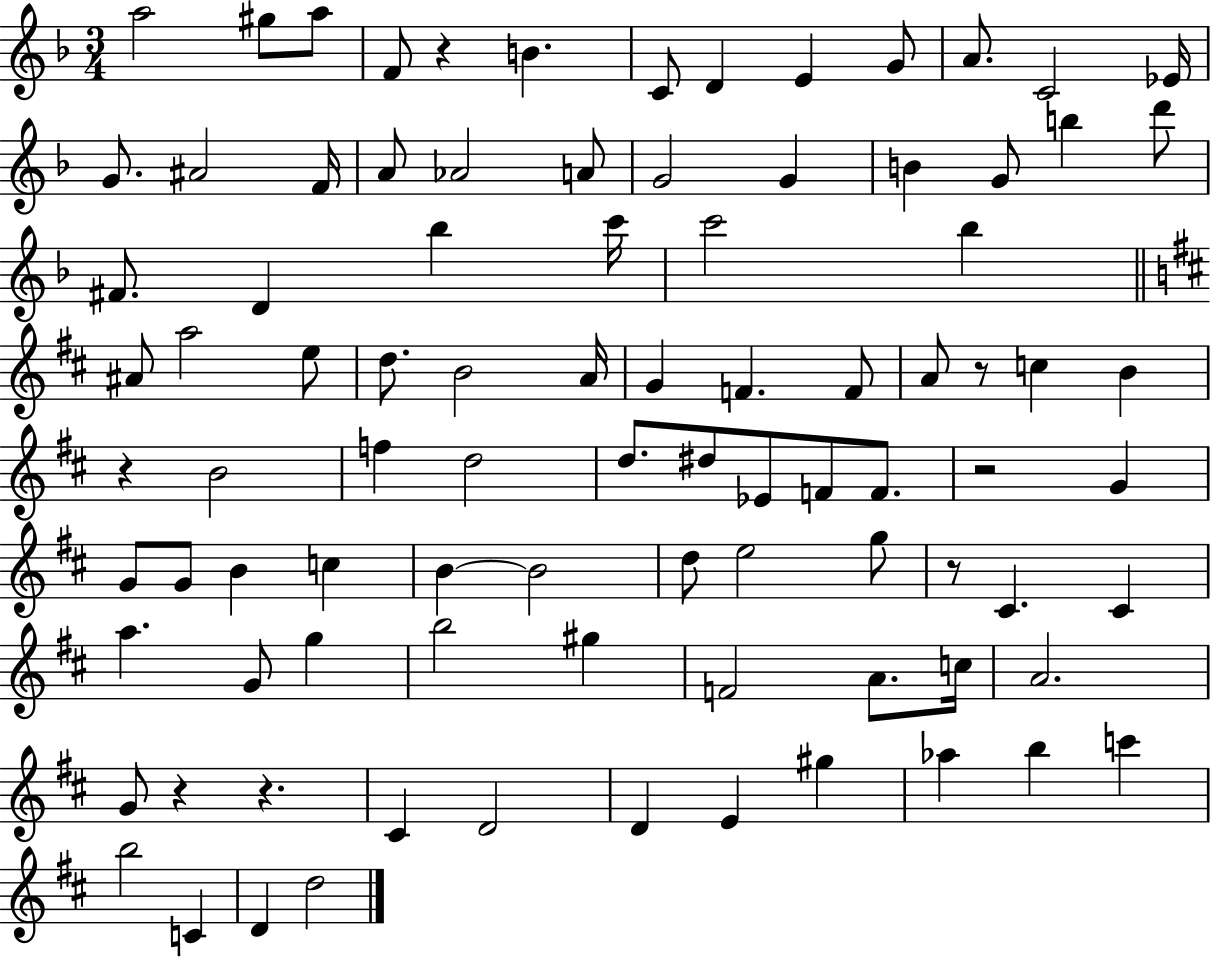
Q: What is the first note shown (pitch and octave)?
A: A5